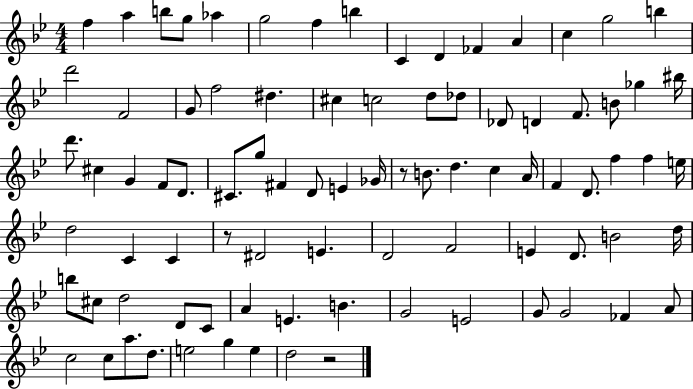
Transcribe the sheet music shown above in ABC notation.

X:1
T:
M:4/4
L:1/8
K:Bb
f2 a2 =b g _a2 | g4 f2 =b2 | C2 D2 _F2 A2 | c2 g4 =b2 |
d'4 F4 | G f4 ^d3 | ^c2 =c4 d _d | _D =D2 F3/2 =B _g2 ^b/2 |
d'3/2 ^c2 G2 F D3/2 | ^C3/2 g ^F2 D =E2 _G/2 | z =B3/2 d3 c2 A/2 | F2 D3/2 f2 f2 =e/2 |
d4 C2 C2 | z ^D4 =E3 | D4 F4 | =E2 D3/2 =B4 d/2 |
=b ^c d4 D =C | A2 =E3 =B3 | G4 =E4 | G G4 _F2 A |
c4 c a3/2 d3/2 | =e4 g2 =e2 | d4 z4 |]